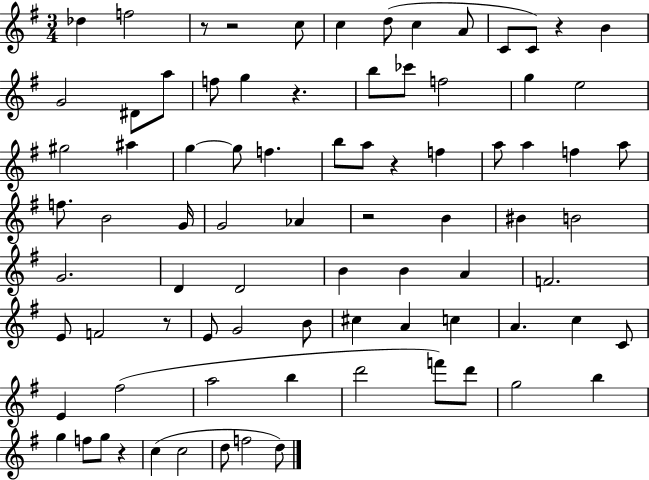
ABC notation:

X:1
T:
M:3/4
L:1/8
K:G
_d2 =f4 | z z4 c | c2 (d c2 A | C C) z2 B2 |
G4 ^D a | =f g2 z3 | b _c' =f4 | g2 e4 |
^g4 ^a2 | g2- g =f3 | b a z2 =f2 | a a2 =f2 a |
=f3/2 B4 G/2 | G4 _A2 | z4 B2 | ^B2 =B4 |
G6 | D2 D4 | B2 B2 A2 | =F6 |
E =F4 z | E G4 B | ^c2 A2 =c2 | A3 c2 C |
E2 (f4 | a4 b2 | d'4 =f') d' | g4 b2 |
g2 =f g z2 | (c2 c4 | d =f4 d) |]